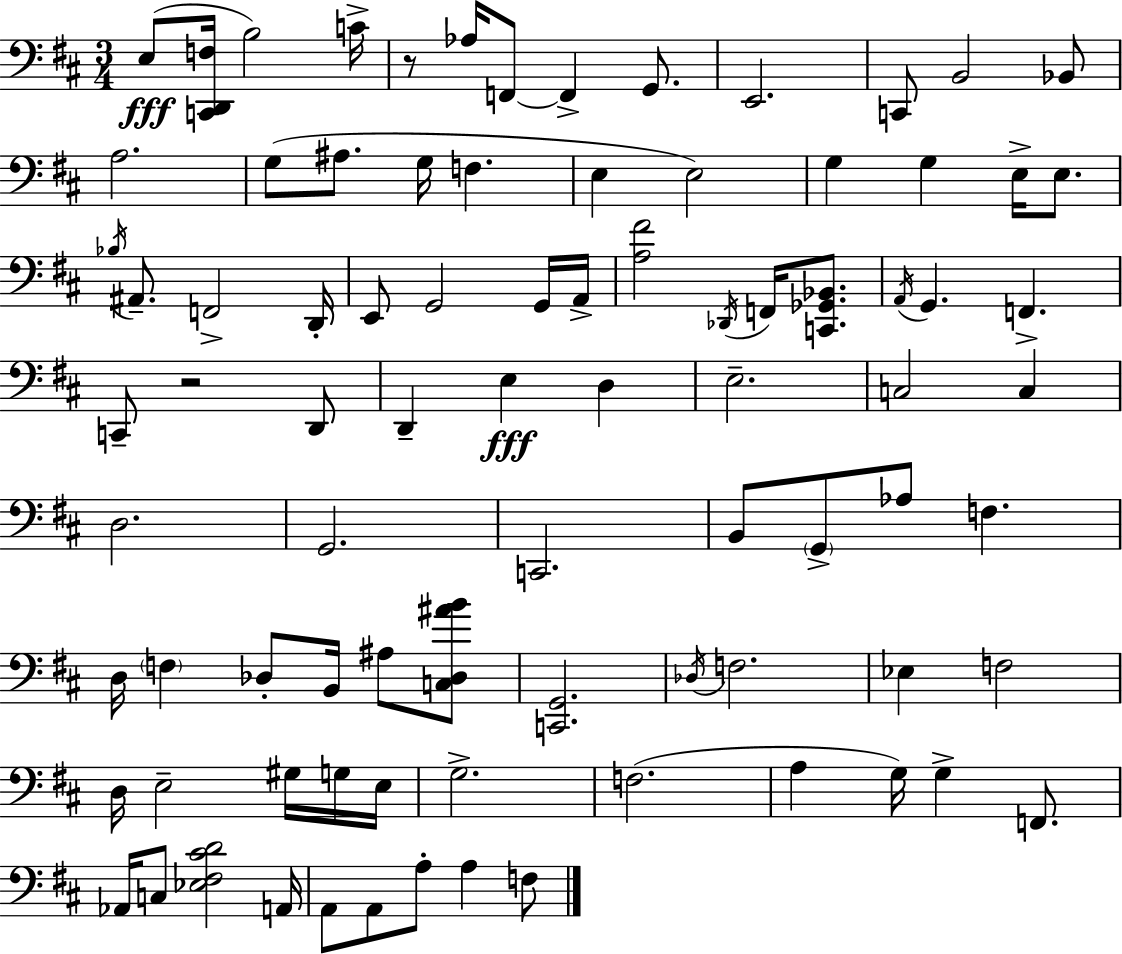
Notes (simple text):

E3/e [C2,D2,F3]/s B3/h C4/s R/e Ab3/s F2/e F2/q G2/e. E2/h. C2/e B2/h Bb2/e A3/h. G3/e A#3/e. G3/s F3/q. E3/q E3/h G3/q G3/q E3/s E3/e. {Bb3/s} A#2/e. F2/h D2/s E2/e G2/h G2/s A2/s [A3,F#4]/h {Db2/s} F2/s [C2,Gb2,Bb2]/e. {A2/s} G2/q. F2/q. C2/e R/h D2/e D2/q E3/q D3/q E3/h. C3/h C3/q D3/h. G2/h. C2/h. B2/e G2/e Ab3/e F3/q. D3/s F3/q Db3/e B2/s A#3/e [C3,Db3,A#4,B4]/e [C2,G2]/h. {Db3/s} F3/h. Eb3/q F3/h D3/s E3/h G#3/s G3/s E3/s G3/h. F3/h. A3/q G3/s G3/q F2/e. Ab2/s C3/e [Eb3,F#3,C#4,D4]/h A2/s A2/e A2/e A3/e A3/q F3/e